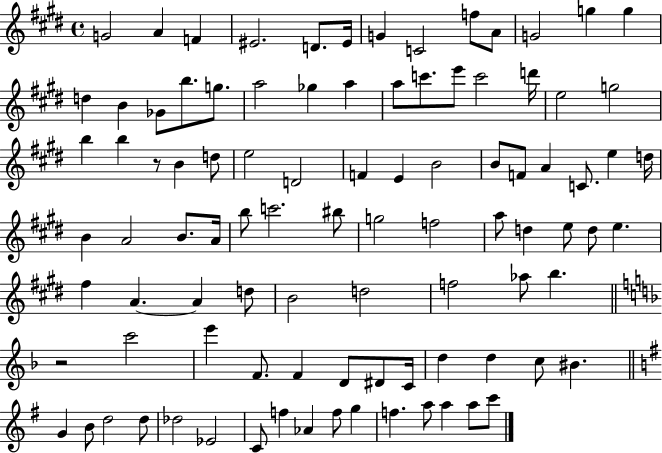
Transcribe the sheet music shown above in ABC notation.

X:1
T:
M:C
L:1/8
K:E
=G4 A2 =F2 | ^E6 =D3/2 ^E/2 | =G2 =C4 =f A | =G4 =g2 =g2 |
=d2 B2 _G b3/2 =g3/2 | a4 _g2 a2 | a =c'3/2 e' =c'4 =d'/2 | e4 =g4 |
b2 b2 z B2 =d | e4 =D4 | =F2 E2 B4 | B =F A2 =C3/2 e2 =d/2 |
B2 A4 B3/2 A/2 | b =c'6 ^b | =g4 =f4 | a =d2 e =d e3 |
f2 A3- A2 =d | B4 =d4 | =f4 _a b3 ||
K:Dm
z4 c'4 | e'2 F3/2 F2 D ^D C/2 | d2 d2 c ^B3 ||
K:Em
G2 B d4 d | _d4 _E4 | C =f2 _A2 =f g2 | =f3 a a2 a c' |]